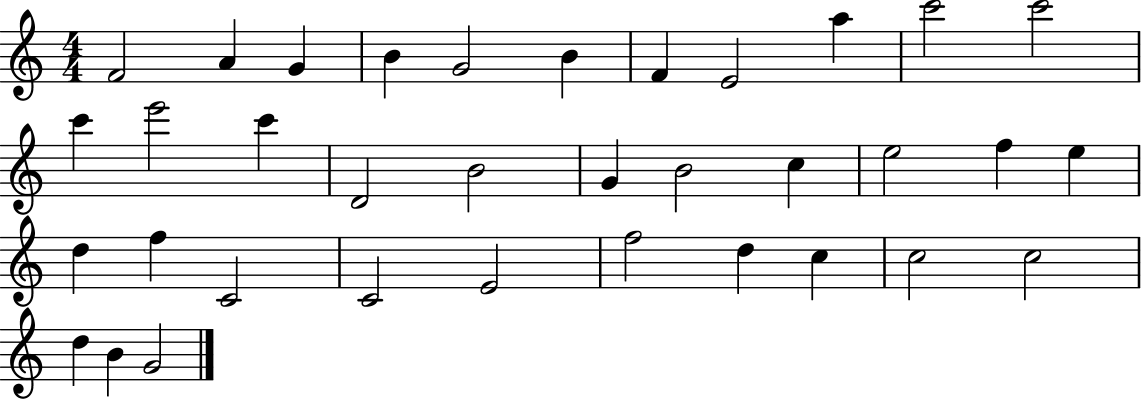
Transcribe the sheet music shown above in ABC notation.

X:1
T:
M:4/4
L:1/8
K:C
F4 A2 G2 | B2 G4 B2 | F2 E4 a2 | c'4 c'4 |
c'2 e'4 c'2 | D4 B4 | G2 B4 c2 | e4 f2 e2 |
d2 f2 C4 | C4 E4 | f4 d2 c2 | c4 c4 |
d2 B2 G4 |]